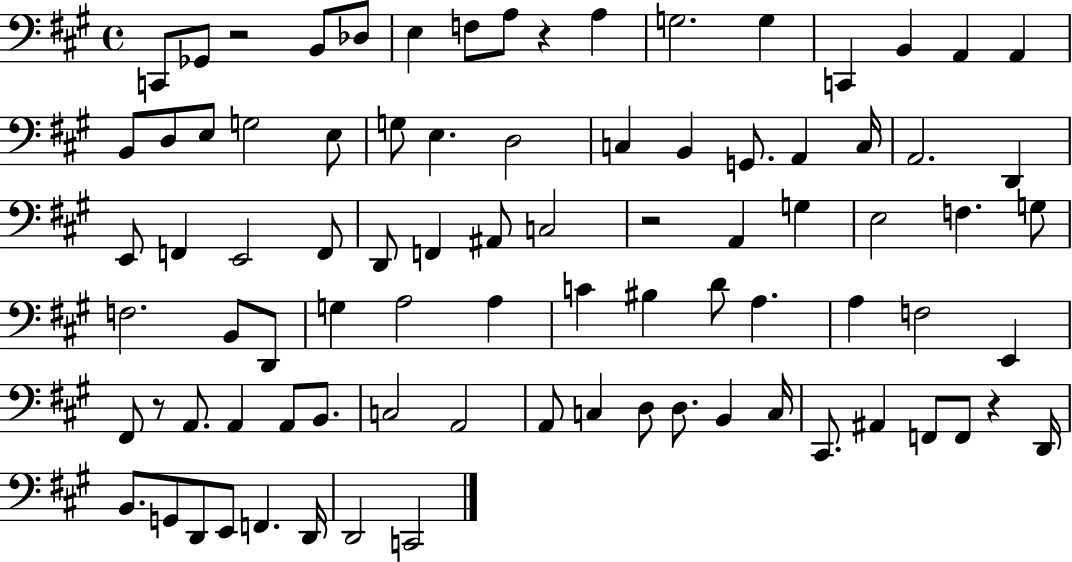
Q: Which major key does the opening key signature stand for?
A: A major